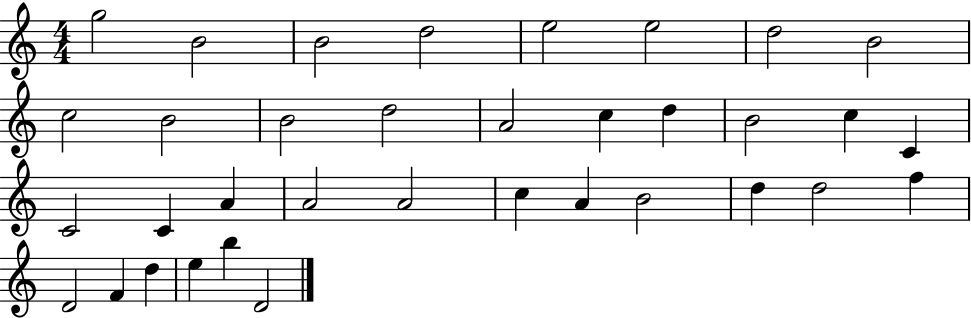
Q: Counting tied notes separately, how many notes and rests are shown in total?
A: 35